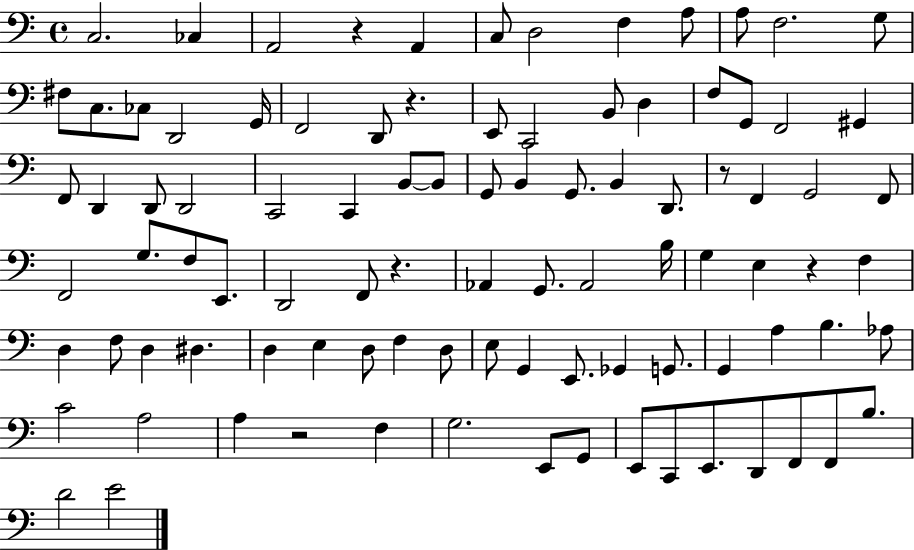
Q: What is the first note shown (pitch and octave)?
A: C3